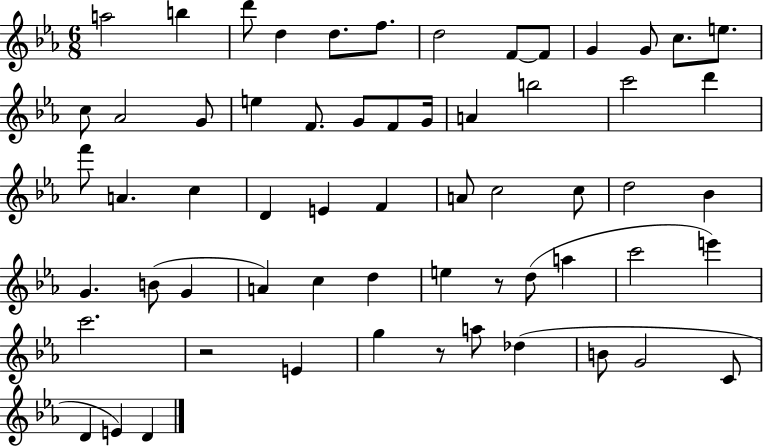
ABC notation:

X:1
T:
M:6/8
L:1/8
K:Eb
=a4 =b2 | d' d2 d3/2 f3/2 | d4 F- F | G2 G c3/2 =e3/2 |
c A4 G | =e2 F3/2 G F G/2 | =A2 =b4 | c'4 d'2 |
f' =A3 c2 | D2 =E2 F2 | =A c4 c | d4 B2 |
G3 (=B G2 | =A2) c2 d2 | =e2 z (d =a2 | c'4 =e'2) |
c'6 | z4 =E2 | g2 z =a (_d2 | =B G4 C |
D2 =E2) D2 |]